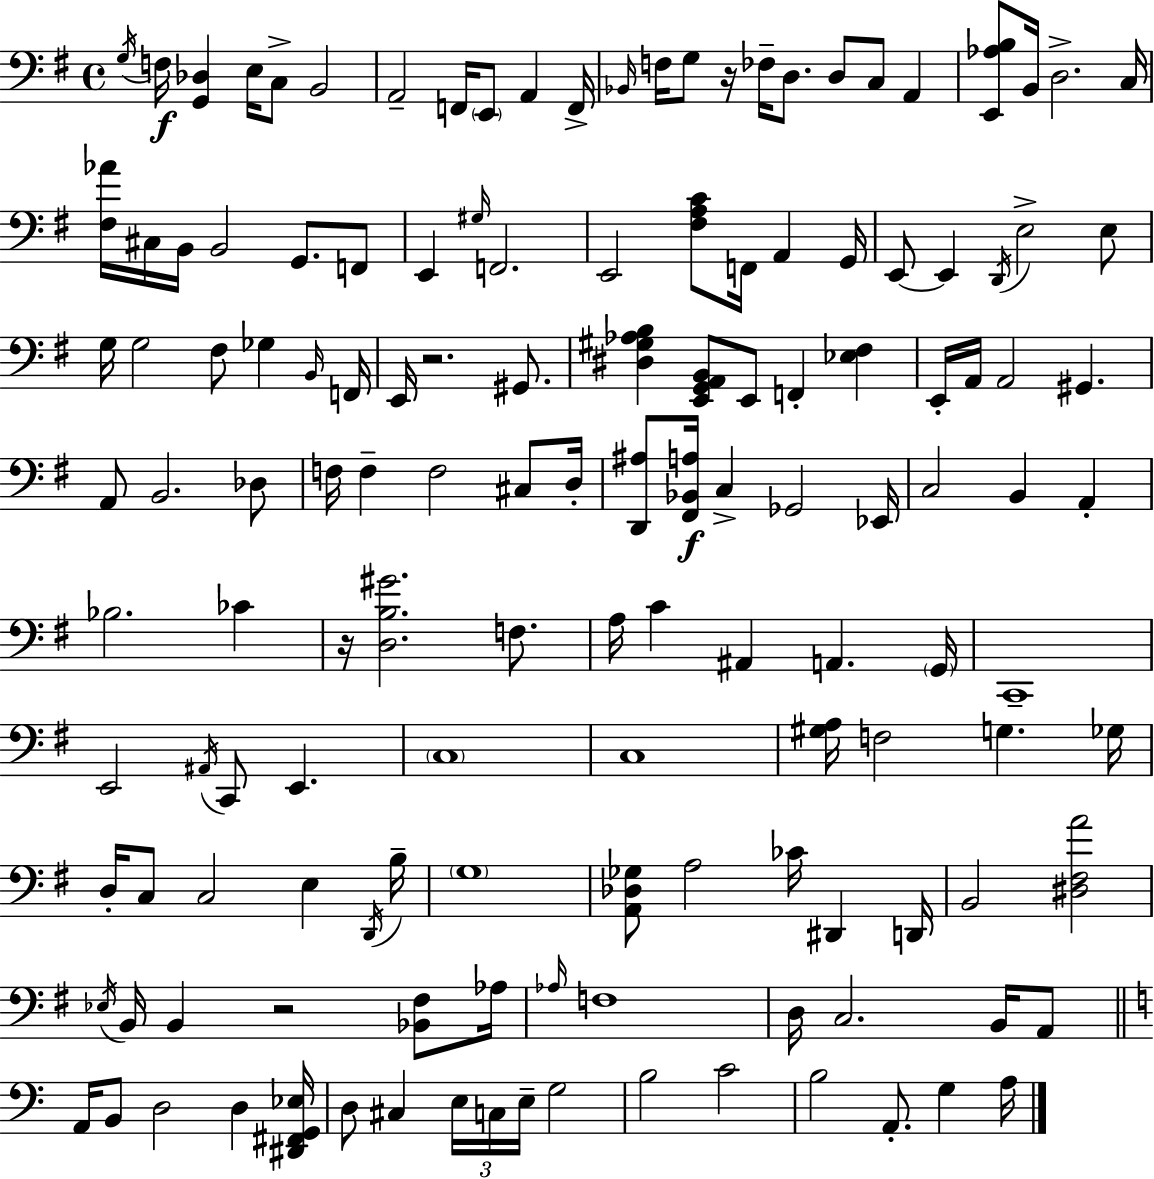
X:1
T:
M:C
L:1/8
K:G clef=bass
{/G,/2} !f!=F,/2 [G,,_D,]2 E,/2 !accent!C, B,,4 | !tenuto!A,,4 =F,,/2 E,, A,,2 !accent!=F,,/2 | {_B,,/2} =F,/2 G, z/2 !tenuto!_F,/2 D,3/2 D, C, A,,2 | [E,,_A,B,] B,,/2 !accent!D,6 C,/2 |
[F,_A]/2 ^C,/2 B,,/2 B,,4 G,,3/2 =F,, | E,,2 {^G,/2} =F,,6 | E,,4 [F,A,C] =F,,/2 A,,2 G,,/2 | E,,- E,,2 {/D,,/2} !accent!E,4 E, |
G,/2 G,4 F, _G,2 {B,,/2} =F,,/2 | E,,/2 z6 ^G,,3/2 | [^D,^G,_A,B,]2 [E,,=G,,=A,,B,,] E,, .=F,,2 [_E,^F,]2 | .E,,/2 A,,/2 A,,4 ^G,,3 |
A,, B,,6 _D, | =F,/2 !tenuto!=F,2 =F,4 ^C, .D,/2 | [D,,^A,] !f![F,,_B,,=A,]/2 !accent!C,2 _G,,4 _E,,/2 | C,4 B,,2 .A,,2 |
_B,6 _C2 | z/2 [D,B,^G]6 =F,3/2 | A,/2 C2 ^A,,2 =A,,3 G,,/2 | !tenuto!C,,8 |
E,,4 {/^A,,/2} C,, E,,3 | C,8 | C,8 | [^G,A,]/2 =F,4 =G,3 _G,/2 |
.D,/2 C, C,4 E,2 {/D,,/2} !tenuto!B,/2 | G,8 | [A,,_D,_G,] A,4 _C/2 ^D,,2 =D,,/2 | B,,4 [^D,F,A]4 |
{/_E,/2} B,,/2 B,,2 z4 [_B,,F,] _A,/2 | {_A,/2} =F,8 | D,/2 C,6 B,,/2 A,, ||
K:C clef=bass
A,,/2 B,, D,4 D,2 [^D,,^F,,G,,_E,]/2 | D, ^C,2 (3E,/2 =C,/2 !tenuto!E,/2 G,4 | B,4 C4 | B,4 .A,,3/2 G,2 A,/2 |]